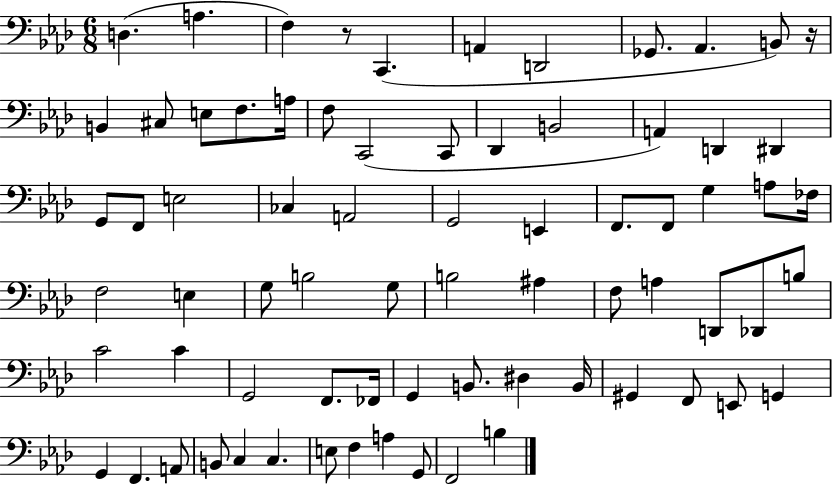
{
  \clef bass
  \numericTimeSignature
  \time 6/8
  \key aes \major
  d4.( a4. | f4) r8 c,4.( | a,4 d,2 | ges,8. aes,4. b,8) r16 | \break b,4 cis8 e8 f8. a16 | f8 c,2( c,8 | des,4 b,2 | a,4) d,4 dis,4 | \break g,8 f,8 e2 | ces4 a,2 | g,2 e,4 | f,8. f,8 g4 a8 fes16 | \break f2 e4 | g8 b2 g8 | b2 ais4 | f8 a4 d,8 des,8 b8 | \break c'2 c'4 | g,2 f,8. fes,16 | g,4 b,8. dis4 b,16 | gis,4 f,8 e,8 g,4 | \break g,4 f,4. a,8 | b,8 c4 c4. | e8 f4 a4 g,8 | f,2 b4 | \break \bar "|."
}